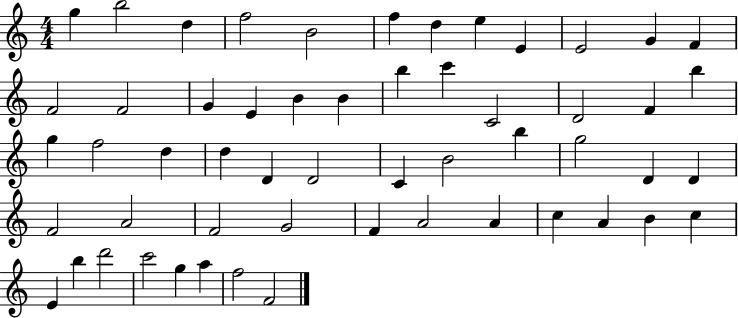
G5/q B5/h D5/q F5/h B4/h F5/q D5/q E5/q E4/q E4/h G4/q F4/q F4/h F4/h G4/q E4/q B4/q B4/q B5/q C6/q C4/h D4/h F4/q B5/q G5/q F5/h D5/q D5/q D4/q D4/h C4/q B4/h B5/q G5/h D4/q D4/q F4/h A4/h F4/h G4/h F4/q A4/h A4/q C5/q A4/q B4/q C5/q E4/q B5/q D6/h C6/h G5/q A5/q F5/h F4/h